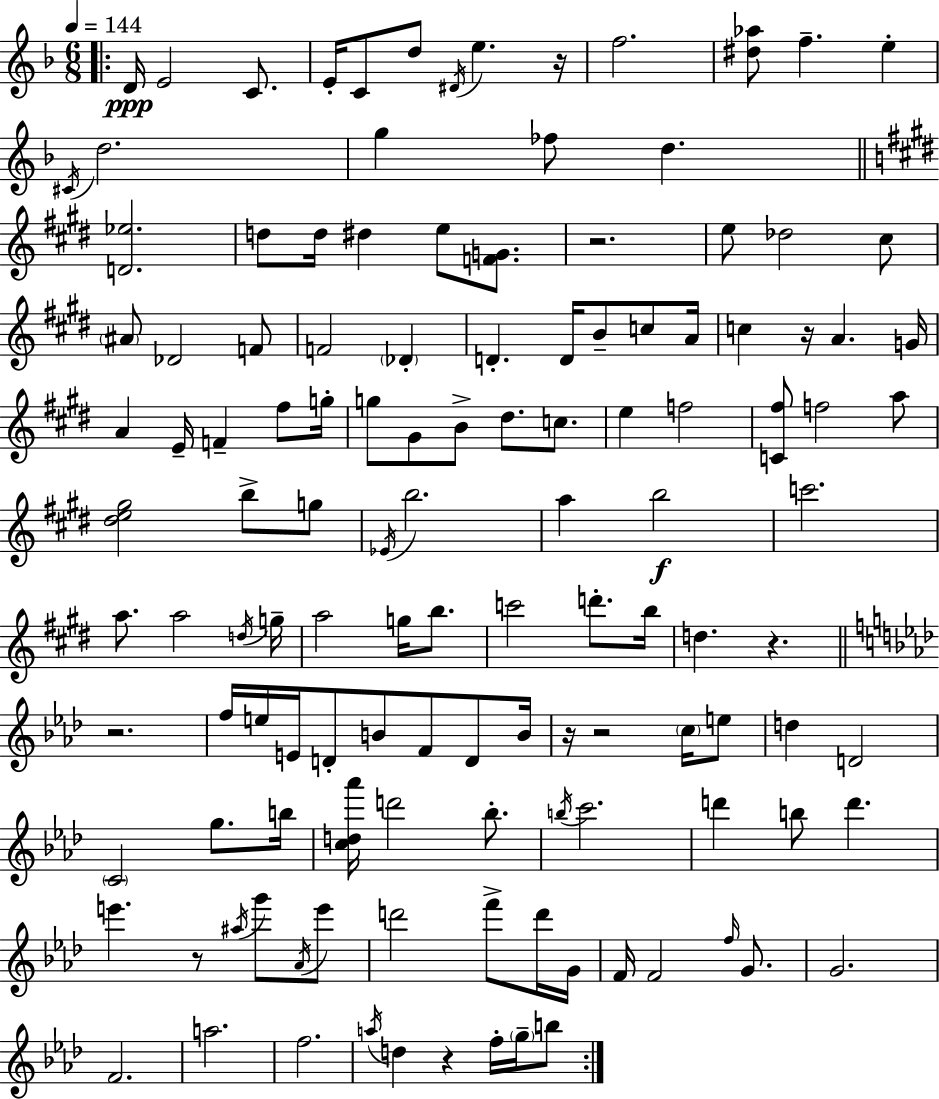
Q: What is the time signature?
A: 6/8